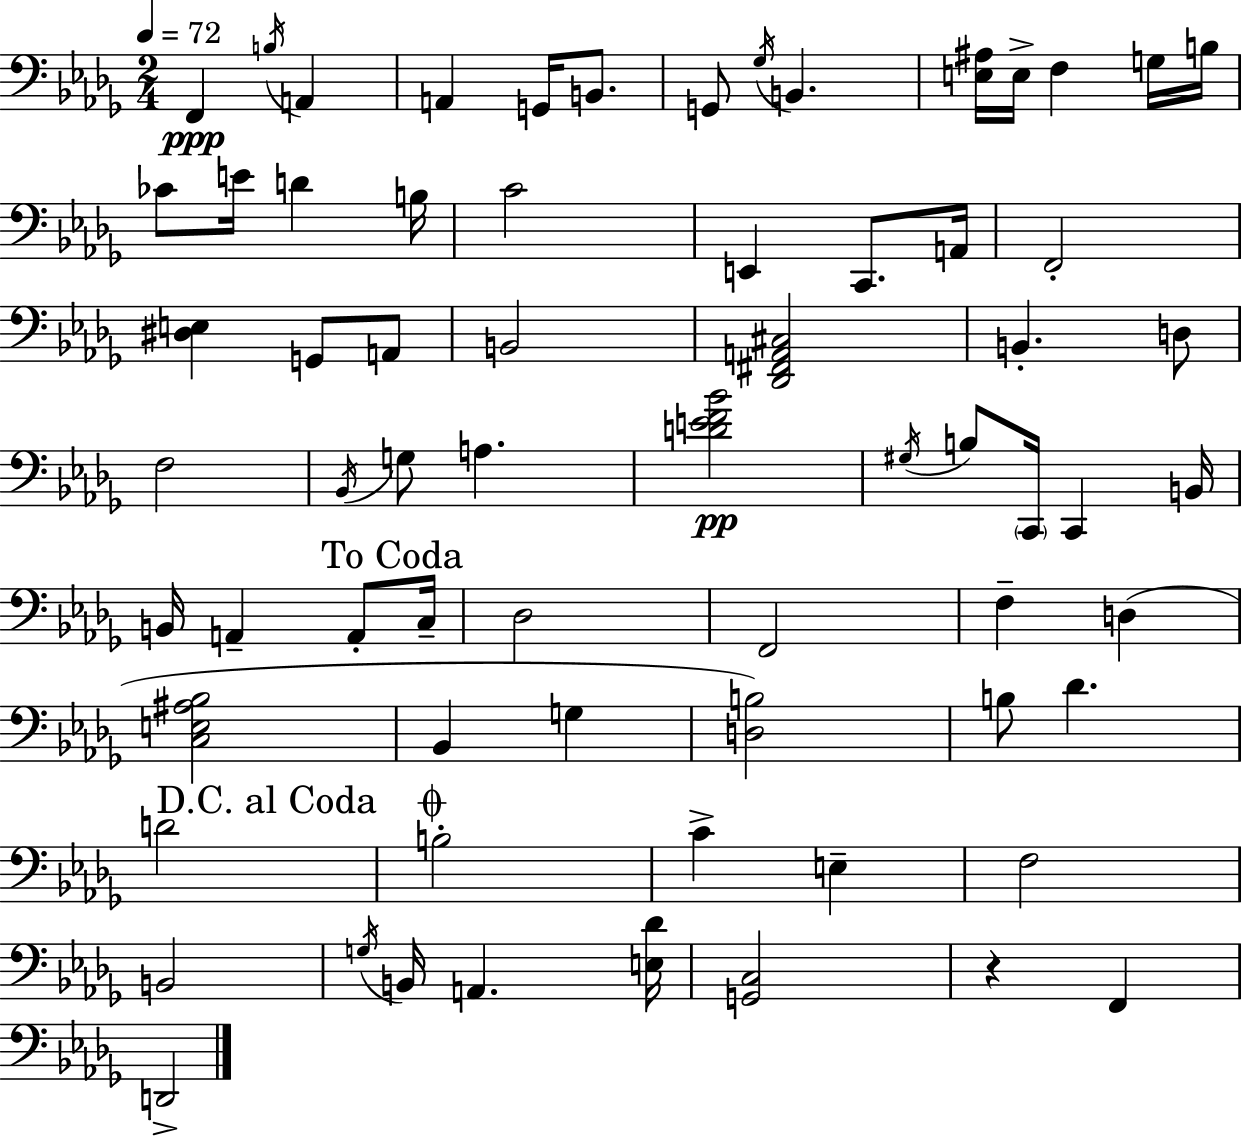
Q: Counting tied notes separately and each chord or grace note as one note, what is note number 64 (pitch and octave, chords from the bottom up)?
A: [E3,Db4]